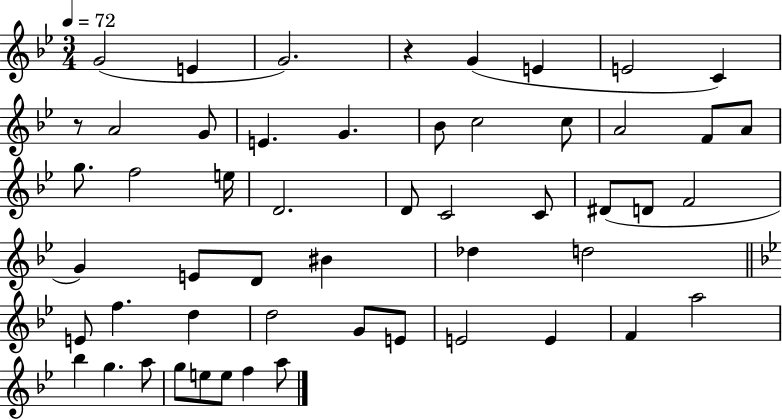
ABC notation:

X:1
T:
M:3/4
L:1/8
Q:1/4=72
K:Bb
(G4 =E2 | G6) | z2 (G2 =E2 | =E4 C2) |
z A4 G | =E3 G3 | B c4 c | A4 F A |
g3/2 f4 =e/2 | D6 | D C4 C | (^D =D F4 |
G2) =E D ^B2 | _d2 =d4 ||
K:Gm
=E f3 d2 | d4 G =E | =E4 =E2 | F2 a4 |
b2 g3 a | g =e =e f2 a |]